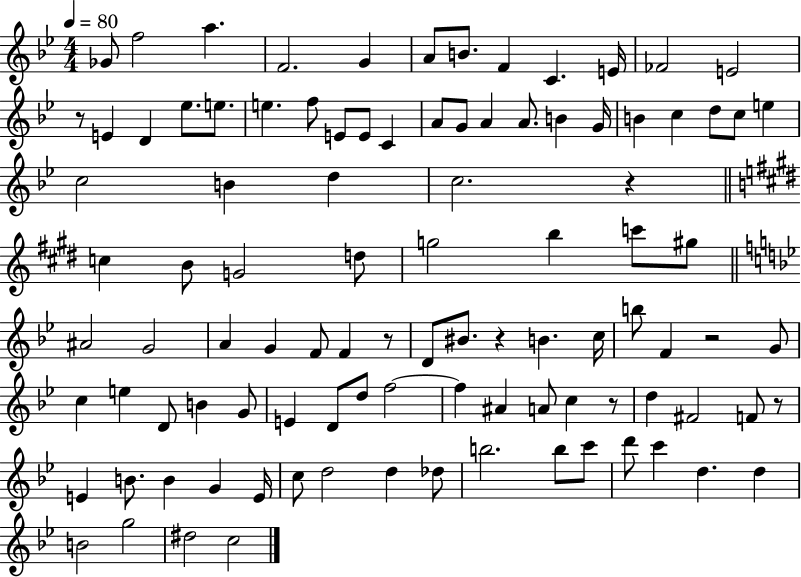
{
  \clef treble
  \numericTimeSignature
  \time 4/4
  \key bes \major
  \tempo 4 = 80
  ges'8 f''2 a''4. | f'2. g'4 | a'8 b'8. f'4 c'4. e'16 | fes'2 e'2 | \break r8 e'4 d'4 ees''8. e''8. | e''4. f''8 e'8 e'8 c'4 | a'8 g'8 a'4 a'8. b'4 g'16 | b'4 c''4 d''8 c''8 e''4 | \break c''2 b'4 d''4 | c''2. r4 | \bar "||" \break \key e \major c''4 b'8 g'2 d''8 | g''2 b''4 c'''8 gis''8 | \bar "||" \break \key bes \major ais'2 g'2 | a'4 g'4 f'8 f'4 r8 | d'8 bis'8. r4 b'4. c''16 | b''8 f'4 r2 g'8 | \break c''4 e''4 d'8 b'4 g'8 | e'4 d'8 d''8 f''2~ | f''4 ais'4 a'8 c''4 r8 | d''4 fis'2 f'8 r8 | \break e'4 b'8. b'4 g'4 e'16 | c''8 d''2 d''4 des''8 | b''2. b''8 c'''8 | d'''8 c'''4 d''4. d''4 | \break b'2 g''2 | dis''2 c''2 | \bar "|."
}